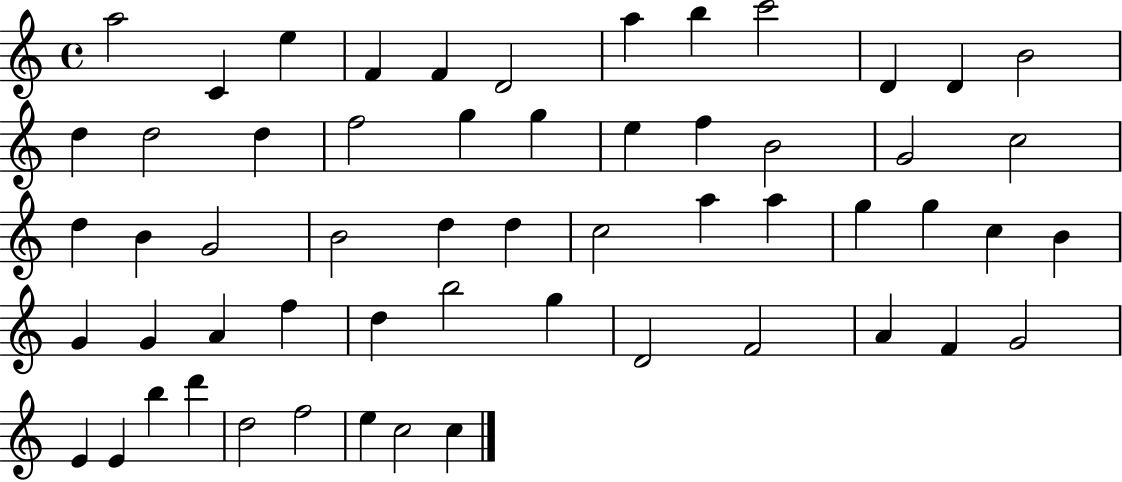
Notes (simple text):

A5/h C4/q E5/q F4/q F4/q D4/h A5/q B5/q C6/h D4/q D4/q B4/h D5/q D5/h D5/q F5/h G5/q G5/q E5/q F5/q B4/h G4/h C5/h D5/q B4/q G4/h B4/h D5/q D5/q C5/h A5/q A5/q G5/q G5/q C5/q B4/q G4/q G4/q A4/q F5/q D5/q B5/h G5/q D4/h F4/h A4/q F4/q G4/h E4/q E4/q B5/q D6/q D5/h F5/h E5/q C5/h C5/q